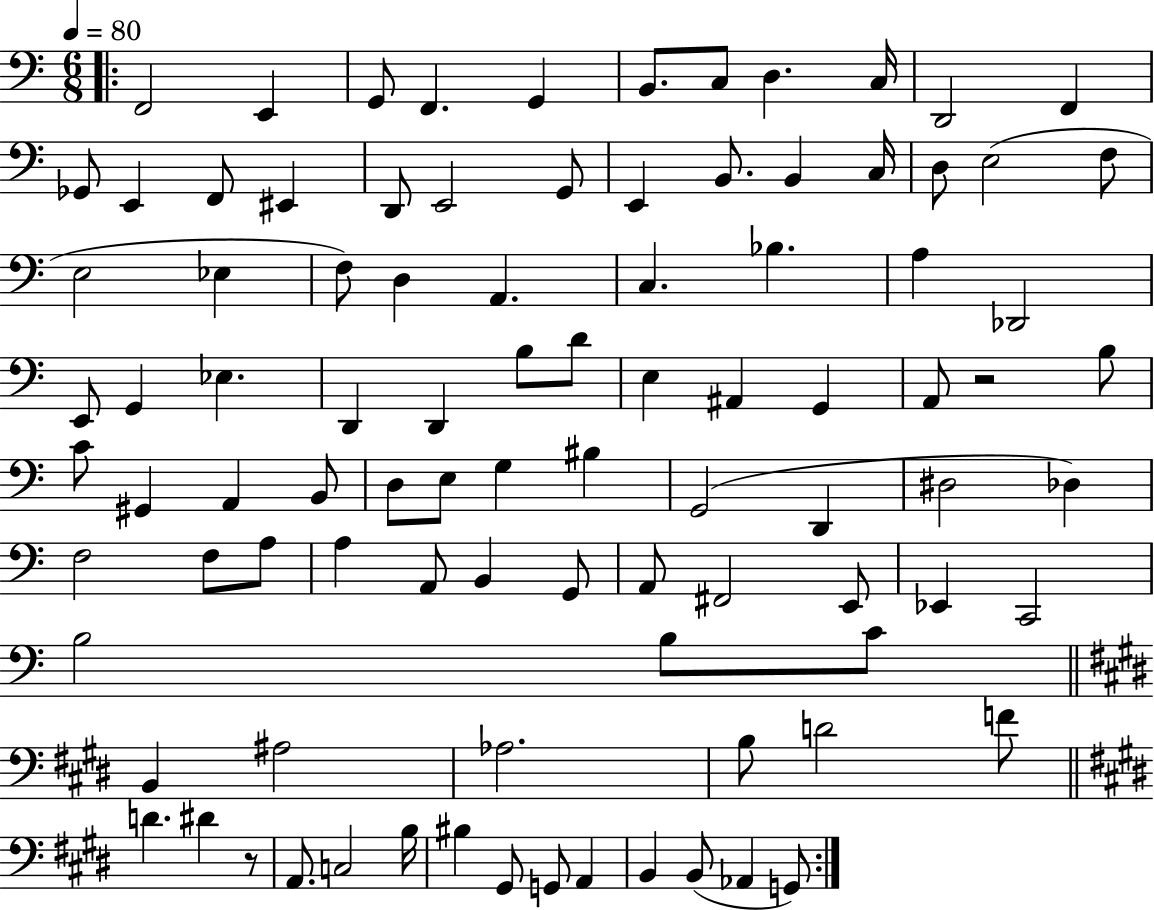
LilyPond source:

{
  \clef bass
  \numericTimeSignature
  \time 6/8
  \key c \major
  \tempo 4 = 80
  \repeat volta 2 { \bar ".|:" f,2 e,4 | g,8 f,4. g,4 | b,8. c8 d4. c16 | d,2 f,4 | \break ges,8 e,4 f,8 eis,4 | d,8 e,2 g,8 | e,4 b,8. b,4 c16 | d8 e2( f8 | \break e2 ees4 | f8) d4 a,4. | c4. bes4. | a4 des,2 | \break e,8 g,4 ees4. | d,4 d,4 b8 d'8 | e4 ais,4 g,4 | a,8 r2 b8 | \break c'8 gis,4 a,4 b,8 | d8 e8 g4 bis4 | g,2( d,4 | dis2 des4) | \break f2 f8 a8 | a4 a,8 b,4 g,8 | a,8 fis,2 e,8 | ees,4 c,2 | \break b2 b8 c'8 | \bar "||" \break \key e \major b,4 ais2 | aes2. | b8 d'2 f'8 | \bar "||" \break \key e \major d'4. dis'4 r8 | a,8. c2 b16 | bis4 gis,8 g,8 a,4 | b,4 b,8( aes,4 g,8) | \break }
}